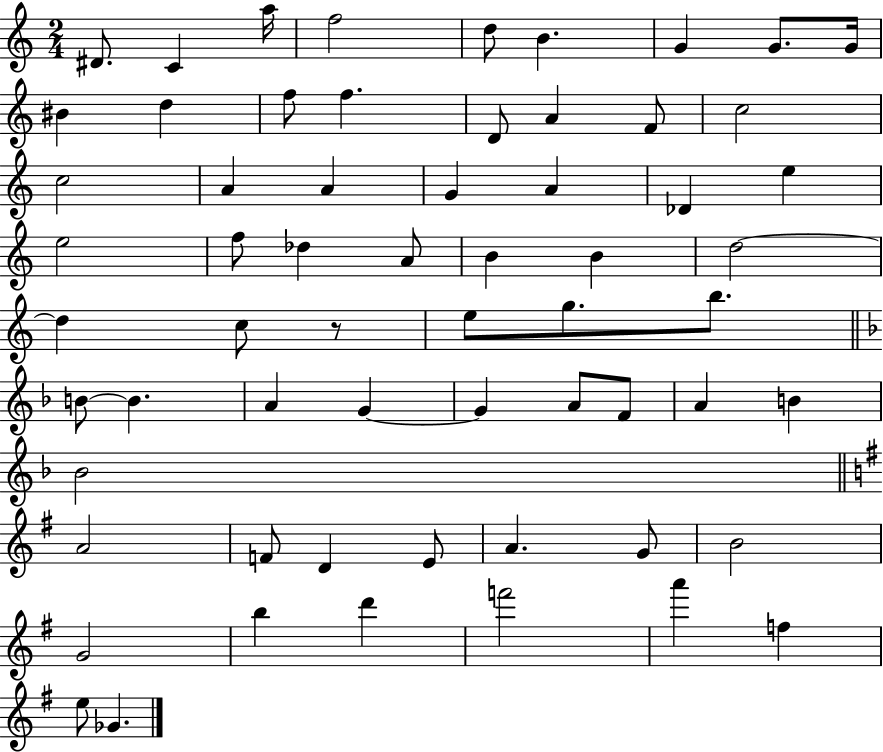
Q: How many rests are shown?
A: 1